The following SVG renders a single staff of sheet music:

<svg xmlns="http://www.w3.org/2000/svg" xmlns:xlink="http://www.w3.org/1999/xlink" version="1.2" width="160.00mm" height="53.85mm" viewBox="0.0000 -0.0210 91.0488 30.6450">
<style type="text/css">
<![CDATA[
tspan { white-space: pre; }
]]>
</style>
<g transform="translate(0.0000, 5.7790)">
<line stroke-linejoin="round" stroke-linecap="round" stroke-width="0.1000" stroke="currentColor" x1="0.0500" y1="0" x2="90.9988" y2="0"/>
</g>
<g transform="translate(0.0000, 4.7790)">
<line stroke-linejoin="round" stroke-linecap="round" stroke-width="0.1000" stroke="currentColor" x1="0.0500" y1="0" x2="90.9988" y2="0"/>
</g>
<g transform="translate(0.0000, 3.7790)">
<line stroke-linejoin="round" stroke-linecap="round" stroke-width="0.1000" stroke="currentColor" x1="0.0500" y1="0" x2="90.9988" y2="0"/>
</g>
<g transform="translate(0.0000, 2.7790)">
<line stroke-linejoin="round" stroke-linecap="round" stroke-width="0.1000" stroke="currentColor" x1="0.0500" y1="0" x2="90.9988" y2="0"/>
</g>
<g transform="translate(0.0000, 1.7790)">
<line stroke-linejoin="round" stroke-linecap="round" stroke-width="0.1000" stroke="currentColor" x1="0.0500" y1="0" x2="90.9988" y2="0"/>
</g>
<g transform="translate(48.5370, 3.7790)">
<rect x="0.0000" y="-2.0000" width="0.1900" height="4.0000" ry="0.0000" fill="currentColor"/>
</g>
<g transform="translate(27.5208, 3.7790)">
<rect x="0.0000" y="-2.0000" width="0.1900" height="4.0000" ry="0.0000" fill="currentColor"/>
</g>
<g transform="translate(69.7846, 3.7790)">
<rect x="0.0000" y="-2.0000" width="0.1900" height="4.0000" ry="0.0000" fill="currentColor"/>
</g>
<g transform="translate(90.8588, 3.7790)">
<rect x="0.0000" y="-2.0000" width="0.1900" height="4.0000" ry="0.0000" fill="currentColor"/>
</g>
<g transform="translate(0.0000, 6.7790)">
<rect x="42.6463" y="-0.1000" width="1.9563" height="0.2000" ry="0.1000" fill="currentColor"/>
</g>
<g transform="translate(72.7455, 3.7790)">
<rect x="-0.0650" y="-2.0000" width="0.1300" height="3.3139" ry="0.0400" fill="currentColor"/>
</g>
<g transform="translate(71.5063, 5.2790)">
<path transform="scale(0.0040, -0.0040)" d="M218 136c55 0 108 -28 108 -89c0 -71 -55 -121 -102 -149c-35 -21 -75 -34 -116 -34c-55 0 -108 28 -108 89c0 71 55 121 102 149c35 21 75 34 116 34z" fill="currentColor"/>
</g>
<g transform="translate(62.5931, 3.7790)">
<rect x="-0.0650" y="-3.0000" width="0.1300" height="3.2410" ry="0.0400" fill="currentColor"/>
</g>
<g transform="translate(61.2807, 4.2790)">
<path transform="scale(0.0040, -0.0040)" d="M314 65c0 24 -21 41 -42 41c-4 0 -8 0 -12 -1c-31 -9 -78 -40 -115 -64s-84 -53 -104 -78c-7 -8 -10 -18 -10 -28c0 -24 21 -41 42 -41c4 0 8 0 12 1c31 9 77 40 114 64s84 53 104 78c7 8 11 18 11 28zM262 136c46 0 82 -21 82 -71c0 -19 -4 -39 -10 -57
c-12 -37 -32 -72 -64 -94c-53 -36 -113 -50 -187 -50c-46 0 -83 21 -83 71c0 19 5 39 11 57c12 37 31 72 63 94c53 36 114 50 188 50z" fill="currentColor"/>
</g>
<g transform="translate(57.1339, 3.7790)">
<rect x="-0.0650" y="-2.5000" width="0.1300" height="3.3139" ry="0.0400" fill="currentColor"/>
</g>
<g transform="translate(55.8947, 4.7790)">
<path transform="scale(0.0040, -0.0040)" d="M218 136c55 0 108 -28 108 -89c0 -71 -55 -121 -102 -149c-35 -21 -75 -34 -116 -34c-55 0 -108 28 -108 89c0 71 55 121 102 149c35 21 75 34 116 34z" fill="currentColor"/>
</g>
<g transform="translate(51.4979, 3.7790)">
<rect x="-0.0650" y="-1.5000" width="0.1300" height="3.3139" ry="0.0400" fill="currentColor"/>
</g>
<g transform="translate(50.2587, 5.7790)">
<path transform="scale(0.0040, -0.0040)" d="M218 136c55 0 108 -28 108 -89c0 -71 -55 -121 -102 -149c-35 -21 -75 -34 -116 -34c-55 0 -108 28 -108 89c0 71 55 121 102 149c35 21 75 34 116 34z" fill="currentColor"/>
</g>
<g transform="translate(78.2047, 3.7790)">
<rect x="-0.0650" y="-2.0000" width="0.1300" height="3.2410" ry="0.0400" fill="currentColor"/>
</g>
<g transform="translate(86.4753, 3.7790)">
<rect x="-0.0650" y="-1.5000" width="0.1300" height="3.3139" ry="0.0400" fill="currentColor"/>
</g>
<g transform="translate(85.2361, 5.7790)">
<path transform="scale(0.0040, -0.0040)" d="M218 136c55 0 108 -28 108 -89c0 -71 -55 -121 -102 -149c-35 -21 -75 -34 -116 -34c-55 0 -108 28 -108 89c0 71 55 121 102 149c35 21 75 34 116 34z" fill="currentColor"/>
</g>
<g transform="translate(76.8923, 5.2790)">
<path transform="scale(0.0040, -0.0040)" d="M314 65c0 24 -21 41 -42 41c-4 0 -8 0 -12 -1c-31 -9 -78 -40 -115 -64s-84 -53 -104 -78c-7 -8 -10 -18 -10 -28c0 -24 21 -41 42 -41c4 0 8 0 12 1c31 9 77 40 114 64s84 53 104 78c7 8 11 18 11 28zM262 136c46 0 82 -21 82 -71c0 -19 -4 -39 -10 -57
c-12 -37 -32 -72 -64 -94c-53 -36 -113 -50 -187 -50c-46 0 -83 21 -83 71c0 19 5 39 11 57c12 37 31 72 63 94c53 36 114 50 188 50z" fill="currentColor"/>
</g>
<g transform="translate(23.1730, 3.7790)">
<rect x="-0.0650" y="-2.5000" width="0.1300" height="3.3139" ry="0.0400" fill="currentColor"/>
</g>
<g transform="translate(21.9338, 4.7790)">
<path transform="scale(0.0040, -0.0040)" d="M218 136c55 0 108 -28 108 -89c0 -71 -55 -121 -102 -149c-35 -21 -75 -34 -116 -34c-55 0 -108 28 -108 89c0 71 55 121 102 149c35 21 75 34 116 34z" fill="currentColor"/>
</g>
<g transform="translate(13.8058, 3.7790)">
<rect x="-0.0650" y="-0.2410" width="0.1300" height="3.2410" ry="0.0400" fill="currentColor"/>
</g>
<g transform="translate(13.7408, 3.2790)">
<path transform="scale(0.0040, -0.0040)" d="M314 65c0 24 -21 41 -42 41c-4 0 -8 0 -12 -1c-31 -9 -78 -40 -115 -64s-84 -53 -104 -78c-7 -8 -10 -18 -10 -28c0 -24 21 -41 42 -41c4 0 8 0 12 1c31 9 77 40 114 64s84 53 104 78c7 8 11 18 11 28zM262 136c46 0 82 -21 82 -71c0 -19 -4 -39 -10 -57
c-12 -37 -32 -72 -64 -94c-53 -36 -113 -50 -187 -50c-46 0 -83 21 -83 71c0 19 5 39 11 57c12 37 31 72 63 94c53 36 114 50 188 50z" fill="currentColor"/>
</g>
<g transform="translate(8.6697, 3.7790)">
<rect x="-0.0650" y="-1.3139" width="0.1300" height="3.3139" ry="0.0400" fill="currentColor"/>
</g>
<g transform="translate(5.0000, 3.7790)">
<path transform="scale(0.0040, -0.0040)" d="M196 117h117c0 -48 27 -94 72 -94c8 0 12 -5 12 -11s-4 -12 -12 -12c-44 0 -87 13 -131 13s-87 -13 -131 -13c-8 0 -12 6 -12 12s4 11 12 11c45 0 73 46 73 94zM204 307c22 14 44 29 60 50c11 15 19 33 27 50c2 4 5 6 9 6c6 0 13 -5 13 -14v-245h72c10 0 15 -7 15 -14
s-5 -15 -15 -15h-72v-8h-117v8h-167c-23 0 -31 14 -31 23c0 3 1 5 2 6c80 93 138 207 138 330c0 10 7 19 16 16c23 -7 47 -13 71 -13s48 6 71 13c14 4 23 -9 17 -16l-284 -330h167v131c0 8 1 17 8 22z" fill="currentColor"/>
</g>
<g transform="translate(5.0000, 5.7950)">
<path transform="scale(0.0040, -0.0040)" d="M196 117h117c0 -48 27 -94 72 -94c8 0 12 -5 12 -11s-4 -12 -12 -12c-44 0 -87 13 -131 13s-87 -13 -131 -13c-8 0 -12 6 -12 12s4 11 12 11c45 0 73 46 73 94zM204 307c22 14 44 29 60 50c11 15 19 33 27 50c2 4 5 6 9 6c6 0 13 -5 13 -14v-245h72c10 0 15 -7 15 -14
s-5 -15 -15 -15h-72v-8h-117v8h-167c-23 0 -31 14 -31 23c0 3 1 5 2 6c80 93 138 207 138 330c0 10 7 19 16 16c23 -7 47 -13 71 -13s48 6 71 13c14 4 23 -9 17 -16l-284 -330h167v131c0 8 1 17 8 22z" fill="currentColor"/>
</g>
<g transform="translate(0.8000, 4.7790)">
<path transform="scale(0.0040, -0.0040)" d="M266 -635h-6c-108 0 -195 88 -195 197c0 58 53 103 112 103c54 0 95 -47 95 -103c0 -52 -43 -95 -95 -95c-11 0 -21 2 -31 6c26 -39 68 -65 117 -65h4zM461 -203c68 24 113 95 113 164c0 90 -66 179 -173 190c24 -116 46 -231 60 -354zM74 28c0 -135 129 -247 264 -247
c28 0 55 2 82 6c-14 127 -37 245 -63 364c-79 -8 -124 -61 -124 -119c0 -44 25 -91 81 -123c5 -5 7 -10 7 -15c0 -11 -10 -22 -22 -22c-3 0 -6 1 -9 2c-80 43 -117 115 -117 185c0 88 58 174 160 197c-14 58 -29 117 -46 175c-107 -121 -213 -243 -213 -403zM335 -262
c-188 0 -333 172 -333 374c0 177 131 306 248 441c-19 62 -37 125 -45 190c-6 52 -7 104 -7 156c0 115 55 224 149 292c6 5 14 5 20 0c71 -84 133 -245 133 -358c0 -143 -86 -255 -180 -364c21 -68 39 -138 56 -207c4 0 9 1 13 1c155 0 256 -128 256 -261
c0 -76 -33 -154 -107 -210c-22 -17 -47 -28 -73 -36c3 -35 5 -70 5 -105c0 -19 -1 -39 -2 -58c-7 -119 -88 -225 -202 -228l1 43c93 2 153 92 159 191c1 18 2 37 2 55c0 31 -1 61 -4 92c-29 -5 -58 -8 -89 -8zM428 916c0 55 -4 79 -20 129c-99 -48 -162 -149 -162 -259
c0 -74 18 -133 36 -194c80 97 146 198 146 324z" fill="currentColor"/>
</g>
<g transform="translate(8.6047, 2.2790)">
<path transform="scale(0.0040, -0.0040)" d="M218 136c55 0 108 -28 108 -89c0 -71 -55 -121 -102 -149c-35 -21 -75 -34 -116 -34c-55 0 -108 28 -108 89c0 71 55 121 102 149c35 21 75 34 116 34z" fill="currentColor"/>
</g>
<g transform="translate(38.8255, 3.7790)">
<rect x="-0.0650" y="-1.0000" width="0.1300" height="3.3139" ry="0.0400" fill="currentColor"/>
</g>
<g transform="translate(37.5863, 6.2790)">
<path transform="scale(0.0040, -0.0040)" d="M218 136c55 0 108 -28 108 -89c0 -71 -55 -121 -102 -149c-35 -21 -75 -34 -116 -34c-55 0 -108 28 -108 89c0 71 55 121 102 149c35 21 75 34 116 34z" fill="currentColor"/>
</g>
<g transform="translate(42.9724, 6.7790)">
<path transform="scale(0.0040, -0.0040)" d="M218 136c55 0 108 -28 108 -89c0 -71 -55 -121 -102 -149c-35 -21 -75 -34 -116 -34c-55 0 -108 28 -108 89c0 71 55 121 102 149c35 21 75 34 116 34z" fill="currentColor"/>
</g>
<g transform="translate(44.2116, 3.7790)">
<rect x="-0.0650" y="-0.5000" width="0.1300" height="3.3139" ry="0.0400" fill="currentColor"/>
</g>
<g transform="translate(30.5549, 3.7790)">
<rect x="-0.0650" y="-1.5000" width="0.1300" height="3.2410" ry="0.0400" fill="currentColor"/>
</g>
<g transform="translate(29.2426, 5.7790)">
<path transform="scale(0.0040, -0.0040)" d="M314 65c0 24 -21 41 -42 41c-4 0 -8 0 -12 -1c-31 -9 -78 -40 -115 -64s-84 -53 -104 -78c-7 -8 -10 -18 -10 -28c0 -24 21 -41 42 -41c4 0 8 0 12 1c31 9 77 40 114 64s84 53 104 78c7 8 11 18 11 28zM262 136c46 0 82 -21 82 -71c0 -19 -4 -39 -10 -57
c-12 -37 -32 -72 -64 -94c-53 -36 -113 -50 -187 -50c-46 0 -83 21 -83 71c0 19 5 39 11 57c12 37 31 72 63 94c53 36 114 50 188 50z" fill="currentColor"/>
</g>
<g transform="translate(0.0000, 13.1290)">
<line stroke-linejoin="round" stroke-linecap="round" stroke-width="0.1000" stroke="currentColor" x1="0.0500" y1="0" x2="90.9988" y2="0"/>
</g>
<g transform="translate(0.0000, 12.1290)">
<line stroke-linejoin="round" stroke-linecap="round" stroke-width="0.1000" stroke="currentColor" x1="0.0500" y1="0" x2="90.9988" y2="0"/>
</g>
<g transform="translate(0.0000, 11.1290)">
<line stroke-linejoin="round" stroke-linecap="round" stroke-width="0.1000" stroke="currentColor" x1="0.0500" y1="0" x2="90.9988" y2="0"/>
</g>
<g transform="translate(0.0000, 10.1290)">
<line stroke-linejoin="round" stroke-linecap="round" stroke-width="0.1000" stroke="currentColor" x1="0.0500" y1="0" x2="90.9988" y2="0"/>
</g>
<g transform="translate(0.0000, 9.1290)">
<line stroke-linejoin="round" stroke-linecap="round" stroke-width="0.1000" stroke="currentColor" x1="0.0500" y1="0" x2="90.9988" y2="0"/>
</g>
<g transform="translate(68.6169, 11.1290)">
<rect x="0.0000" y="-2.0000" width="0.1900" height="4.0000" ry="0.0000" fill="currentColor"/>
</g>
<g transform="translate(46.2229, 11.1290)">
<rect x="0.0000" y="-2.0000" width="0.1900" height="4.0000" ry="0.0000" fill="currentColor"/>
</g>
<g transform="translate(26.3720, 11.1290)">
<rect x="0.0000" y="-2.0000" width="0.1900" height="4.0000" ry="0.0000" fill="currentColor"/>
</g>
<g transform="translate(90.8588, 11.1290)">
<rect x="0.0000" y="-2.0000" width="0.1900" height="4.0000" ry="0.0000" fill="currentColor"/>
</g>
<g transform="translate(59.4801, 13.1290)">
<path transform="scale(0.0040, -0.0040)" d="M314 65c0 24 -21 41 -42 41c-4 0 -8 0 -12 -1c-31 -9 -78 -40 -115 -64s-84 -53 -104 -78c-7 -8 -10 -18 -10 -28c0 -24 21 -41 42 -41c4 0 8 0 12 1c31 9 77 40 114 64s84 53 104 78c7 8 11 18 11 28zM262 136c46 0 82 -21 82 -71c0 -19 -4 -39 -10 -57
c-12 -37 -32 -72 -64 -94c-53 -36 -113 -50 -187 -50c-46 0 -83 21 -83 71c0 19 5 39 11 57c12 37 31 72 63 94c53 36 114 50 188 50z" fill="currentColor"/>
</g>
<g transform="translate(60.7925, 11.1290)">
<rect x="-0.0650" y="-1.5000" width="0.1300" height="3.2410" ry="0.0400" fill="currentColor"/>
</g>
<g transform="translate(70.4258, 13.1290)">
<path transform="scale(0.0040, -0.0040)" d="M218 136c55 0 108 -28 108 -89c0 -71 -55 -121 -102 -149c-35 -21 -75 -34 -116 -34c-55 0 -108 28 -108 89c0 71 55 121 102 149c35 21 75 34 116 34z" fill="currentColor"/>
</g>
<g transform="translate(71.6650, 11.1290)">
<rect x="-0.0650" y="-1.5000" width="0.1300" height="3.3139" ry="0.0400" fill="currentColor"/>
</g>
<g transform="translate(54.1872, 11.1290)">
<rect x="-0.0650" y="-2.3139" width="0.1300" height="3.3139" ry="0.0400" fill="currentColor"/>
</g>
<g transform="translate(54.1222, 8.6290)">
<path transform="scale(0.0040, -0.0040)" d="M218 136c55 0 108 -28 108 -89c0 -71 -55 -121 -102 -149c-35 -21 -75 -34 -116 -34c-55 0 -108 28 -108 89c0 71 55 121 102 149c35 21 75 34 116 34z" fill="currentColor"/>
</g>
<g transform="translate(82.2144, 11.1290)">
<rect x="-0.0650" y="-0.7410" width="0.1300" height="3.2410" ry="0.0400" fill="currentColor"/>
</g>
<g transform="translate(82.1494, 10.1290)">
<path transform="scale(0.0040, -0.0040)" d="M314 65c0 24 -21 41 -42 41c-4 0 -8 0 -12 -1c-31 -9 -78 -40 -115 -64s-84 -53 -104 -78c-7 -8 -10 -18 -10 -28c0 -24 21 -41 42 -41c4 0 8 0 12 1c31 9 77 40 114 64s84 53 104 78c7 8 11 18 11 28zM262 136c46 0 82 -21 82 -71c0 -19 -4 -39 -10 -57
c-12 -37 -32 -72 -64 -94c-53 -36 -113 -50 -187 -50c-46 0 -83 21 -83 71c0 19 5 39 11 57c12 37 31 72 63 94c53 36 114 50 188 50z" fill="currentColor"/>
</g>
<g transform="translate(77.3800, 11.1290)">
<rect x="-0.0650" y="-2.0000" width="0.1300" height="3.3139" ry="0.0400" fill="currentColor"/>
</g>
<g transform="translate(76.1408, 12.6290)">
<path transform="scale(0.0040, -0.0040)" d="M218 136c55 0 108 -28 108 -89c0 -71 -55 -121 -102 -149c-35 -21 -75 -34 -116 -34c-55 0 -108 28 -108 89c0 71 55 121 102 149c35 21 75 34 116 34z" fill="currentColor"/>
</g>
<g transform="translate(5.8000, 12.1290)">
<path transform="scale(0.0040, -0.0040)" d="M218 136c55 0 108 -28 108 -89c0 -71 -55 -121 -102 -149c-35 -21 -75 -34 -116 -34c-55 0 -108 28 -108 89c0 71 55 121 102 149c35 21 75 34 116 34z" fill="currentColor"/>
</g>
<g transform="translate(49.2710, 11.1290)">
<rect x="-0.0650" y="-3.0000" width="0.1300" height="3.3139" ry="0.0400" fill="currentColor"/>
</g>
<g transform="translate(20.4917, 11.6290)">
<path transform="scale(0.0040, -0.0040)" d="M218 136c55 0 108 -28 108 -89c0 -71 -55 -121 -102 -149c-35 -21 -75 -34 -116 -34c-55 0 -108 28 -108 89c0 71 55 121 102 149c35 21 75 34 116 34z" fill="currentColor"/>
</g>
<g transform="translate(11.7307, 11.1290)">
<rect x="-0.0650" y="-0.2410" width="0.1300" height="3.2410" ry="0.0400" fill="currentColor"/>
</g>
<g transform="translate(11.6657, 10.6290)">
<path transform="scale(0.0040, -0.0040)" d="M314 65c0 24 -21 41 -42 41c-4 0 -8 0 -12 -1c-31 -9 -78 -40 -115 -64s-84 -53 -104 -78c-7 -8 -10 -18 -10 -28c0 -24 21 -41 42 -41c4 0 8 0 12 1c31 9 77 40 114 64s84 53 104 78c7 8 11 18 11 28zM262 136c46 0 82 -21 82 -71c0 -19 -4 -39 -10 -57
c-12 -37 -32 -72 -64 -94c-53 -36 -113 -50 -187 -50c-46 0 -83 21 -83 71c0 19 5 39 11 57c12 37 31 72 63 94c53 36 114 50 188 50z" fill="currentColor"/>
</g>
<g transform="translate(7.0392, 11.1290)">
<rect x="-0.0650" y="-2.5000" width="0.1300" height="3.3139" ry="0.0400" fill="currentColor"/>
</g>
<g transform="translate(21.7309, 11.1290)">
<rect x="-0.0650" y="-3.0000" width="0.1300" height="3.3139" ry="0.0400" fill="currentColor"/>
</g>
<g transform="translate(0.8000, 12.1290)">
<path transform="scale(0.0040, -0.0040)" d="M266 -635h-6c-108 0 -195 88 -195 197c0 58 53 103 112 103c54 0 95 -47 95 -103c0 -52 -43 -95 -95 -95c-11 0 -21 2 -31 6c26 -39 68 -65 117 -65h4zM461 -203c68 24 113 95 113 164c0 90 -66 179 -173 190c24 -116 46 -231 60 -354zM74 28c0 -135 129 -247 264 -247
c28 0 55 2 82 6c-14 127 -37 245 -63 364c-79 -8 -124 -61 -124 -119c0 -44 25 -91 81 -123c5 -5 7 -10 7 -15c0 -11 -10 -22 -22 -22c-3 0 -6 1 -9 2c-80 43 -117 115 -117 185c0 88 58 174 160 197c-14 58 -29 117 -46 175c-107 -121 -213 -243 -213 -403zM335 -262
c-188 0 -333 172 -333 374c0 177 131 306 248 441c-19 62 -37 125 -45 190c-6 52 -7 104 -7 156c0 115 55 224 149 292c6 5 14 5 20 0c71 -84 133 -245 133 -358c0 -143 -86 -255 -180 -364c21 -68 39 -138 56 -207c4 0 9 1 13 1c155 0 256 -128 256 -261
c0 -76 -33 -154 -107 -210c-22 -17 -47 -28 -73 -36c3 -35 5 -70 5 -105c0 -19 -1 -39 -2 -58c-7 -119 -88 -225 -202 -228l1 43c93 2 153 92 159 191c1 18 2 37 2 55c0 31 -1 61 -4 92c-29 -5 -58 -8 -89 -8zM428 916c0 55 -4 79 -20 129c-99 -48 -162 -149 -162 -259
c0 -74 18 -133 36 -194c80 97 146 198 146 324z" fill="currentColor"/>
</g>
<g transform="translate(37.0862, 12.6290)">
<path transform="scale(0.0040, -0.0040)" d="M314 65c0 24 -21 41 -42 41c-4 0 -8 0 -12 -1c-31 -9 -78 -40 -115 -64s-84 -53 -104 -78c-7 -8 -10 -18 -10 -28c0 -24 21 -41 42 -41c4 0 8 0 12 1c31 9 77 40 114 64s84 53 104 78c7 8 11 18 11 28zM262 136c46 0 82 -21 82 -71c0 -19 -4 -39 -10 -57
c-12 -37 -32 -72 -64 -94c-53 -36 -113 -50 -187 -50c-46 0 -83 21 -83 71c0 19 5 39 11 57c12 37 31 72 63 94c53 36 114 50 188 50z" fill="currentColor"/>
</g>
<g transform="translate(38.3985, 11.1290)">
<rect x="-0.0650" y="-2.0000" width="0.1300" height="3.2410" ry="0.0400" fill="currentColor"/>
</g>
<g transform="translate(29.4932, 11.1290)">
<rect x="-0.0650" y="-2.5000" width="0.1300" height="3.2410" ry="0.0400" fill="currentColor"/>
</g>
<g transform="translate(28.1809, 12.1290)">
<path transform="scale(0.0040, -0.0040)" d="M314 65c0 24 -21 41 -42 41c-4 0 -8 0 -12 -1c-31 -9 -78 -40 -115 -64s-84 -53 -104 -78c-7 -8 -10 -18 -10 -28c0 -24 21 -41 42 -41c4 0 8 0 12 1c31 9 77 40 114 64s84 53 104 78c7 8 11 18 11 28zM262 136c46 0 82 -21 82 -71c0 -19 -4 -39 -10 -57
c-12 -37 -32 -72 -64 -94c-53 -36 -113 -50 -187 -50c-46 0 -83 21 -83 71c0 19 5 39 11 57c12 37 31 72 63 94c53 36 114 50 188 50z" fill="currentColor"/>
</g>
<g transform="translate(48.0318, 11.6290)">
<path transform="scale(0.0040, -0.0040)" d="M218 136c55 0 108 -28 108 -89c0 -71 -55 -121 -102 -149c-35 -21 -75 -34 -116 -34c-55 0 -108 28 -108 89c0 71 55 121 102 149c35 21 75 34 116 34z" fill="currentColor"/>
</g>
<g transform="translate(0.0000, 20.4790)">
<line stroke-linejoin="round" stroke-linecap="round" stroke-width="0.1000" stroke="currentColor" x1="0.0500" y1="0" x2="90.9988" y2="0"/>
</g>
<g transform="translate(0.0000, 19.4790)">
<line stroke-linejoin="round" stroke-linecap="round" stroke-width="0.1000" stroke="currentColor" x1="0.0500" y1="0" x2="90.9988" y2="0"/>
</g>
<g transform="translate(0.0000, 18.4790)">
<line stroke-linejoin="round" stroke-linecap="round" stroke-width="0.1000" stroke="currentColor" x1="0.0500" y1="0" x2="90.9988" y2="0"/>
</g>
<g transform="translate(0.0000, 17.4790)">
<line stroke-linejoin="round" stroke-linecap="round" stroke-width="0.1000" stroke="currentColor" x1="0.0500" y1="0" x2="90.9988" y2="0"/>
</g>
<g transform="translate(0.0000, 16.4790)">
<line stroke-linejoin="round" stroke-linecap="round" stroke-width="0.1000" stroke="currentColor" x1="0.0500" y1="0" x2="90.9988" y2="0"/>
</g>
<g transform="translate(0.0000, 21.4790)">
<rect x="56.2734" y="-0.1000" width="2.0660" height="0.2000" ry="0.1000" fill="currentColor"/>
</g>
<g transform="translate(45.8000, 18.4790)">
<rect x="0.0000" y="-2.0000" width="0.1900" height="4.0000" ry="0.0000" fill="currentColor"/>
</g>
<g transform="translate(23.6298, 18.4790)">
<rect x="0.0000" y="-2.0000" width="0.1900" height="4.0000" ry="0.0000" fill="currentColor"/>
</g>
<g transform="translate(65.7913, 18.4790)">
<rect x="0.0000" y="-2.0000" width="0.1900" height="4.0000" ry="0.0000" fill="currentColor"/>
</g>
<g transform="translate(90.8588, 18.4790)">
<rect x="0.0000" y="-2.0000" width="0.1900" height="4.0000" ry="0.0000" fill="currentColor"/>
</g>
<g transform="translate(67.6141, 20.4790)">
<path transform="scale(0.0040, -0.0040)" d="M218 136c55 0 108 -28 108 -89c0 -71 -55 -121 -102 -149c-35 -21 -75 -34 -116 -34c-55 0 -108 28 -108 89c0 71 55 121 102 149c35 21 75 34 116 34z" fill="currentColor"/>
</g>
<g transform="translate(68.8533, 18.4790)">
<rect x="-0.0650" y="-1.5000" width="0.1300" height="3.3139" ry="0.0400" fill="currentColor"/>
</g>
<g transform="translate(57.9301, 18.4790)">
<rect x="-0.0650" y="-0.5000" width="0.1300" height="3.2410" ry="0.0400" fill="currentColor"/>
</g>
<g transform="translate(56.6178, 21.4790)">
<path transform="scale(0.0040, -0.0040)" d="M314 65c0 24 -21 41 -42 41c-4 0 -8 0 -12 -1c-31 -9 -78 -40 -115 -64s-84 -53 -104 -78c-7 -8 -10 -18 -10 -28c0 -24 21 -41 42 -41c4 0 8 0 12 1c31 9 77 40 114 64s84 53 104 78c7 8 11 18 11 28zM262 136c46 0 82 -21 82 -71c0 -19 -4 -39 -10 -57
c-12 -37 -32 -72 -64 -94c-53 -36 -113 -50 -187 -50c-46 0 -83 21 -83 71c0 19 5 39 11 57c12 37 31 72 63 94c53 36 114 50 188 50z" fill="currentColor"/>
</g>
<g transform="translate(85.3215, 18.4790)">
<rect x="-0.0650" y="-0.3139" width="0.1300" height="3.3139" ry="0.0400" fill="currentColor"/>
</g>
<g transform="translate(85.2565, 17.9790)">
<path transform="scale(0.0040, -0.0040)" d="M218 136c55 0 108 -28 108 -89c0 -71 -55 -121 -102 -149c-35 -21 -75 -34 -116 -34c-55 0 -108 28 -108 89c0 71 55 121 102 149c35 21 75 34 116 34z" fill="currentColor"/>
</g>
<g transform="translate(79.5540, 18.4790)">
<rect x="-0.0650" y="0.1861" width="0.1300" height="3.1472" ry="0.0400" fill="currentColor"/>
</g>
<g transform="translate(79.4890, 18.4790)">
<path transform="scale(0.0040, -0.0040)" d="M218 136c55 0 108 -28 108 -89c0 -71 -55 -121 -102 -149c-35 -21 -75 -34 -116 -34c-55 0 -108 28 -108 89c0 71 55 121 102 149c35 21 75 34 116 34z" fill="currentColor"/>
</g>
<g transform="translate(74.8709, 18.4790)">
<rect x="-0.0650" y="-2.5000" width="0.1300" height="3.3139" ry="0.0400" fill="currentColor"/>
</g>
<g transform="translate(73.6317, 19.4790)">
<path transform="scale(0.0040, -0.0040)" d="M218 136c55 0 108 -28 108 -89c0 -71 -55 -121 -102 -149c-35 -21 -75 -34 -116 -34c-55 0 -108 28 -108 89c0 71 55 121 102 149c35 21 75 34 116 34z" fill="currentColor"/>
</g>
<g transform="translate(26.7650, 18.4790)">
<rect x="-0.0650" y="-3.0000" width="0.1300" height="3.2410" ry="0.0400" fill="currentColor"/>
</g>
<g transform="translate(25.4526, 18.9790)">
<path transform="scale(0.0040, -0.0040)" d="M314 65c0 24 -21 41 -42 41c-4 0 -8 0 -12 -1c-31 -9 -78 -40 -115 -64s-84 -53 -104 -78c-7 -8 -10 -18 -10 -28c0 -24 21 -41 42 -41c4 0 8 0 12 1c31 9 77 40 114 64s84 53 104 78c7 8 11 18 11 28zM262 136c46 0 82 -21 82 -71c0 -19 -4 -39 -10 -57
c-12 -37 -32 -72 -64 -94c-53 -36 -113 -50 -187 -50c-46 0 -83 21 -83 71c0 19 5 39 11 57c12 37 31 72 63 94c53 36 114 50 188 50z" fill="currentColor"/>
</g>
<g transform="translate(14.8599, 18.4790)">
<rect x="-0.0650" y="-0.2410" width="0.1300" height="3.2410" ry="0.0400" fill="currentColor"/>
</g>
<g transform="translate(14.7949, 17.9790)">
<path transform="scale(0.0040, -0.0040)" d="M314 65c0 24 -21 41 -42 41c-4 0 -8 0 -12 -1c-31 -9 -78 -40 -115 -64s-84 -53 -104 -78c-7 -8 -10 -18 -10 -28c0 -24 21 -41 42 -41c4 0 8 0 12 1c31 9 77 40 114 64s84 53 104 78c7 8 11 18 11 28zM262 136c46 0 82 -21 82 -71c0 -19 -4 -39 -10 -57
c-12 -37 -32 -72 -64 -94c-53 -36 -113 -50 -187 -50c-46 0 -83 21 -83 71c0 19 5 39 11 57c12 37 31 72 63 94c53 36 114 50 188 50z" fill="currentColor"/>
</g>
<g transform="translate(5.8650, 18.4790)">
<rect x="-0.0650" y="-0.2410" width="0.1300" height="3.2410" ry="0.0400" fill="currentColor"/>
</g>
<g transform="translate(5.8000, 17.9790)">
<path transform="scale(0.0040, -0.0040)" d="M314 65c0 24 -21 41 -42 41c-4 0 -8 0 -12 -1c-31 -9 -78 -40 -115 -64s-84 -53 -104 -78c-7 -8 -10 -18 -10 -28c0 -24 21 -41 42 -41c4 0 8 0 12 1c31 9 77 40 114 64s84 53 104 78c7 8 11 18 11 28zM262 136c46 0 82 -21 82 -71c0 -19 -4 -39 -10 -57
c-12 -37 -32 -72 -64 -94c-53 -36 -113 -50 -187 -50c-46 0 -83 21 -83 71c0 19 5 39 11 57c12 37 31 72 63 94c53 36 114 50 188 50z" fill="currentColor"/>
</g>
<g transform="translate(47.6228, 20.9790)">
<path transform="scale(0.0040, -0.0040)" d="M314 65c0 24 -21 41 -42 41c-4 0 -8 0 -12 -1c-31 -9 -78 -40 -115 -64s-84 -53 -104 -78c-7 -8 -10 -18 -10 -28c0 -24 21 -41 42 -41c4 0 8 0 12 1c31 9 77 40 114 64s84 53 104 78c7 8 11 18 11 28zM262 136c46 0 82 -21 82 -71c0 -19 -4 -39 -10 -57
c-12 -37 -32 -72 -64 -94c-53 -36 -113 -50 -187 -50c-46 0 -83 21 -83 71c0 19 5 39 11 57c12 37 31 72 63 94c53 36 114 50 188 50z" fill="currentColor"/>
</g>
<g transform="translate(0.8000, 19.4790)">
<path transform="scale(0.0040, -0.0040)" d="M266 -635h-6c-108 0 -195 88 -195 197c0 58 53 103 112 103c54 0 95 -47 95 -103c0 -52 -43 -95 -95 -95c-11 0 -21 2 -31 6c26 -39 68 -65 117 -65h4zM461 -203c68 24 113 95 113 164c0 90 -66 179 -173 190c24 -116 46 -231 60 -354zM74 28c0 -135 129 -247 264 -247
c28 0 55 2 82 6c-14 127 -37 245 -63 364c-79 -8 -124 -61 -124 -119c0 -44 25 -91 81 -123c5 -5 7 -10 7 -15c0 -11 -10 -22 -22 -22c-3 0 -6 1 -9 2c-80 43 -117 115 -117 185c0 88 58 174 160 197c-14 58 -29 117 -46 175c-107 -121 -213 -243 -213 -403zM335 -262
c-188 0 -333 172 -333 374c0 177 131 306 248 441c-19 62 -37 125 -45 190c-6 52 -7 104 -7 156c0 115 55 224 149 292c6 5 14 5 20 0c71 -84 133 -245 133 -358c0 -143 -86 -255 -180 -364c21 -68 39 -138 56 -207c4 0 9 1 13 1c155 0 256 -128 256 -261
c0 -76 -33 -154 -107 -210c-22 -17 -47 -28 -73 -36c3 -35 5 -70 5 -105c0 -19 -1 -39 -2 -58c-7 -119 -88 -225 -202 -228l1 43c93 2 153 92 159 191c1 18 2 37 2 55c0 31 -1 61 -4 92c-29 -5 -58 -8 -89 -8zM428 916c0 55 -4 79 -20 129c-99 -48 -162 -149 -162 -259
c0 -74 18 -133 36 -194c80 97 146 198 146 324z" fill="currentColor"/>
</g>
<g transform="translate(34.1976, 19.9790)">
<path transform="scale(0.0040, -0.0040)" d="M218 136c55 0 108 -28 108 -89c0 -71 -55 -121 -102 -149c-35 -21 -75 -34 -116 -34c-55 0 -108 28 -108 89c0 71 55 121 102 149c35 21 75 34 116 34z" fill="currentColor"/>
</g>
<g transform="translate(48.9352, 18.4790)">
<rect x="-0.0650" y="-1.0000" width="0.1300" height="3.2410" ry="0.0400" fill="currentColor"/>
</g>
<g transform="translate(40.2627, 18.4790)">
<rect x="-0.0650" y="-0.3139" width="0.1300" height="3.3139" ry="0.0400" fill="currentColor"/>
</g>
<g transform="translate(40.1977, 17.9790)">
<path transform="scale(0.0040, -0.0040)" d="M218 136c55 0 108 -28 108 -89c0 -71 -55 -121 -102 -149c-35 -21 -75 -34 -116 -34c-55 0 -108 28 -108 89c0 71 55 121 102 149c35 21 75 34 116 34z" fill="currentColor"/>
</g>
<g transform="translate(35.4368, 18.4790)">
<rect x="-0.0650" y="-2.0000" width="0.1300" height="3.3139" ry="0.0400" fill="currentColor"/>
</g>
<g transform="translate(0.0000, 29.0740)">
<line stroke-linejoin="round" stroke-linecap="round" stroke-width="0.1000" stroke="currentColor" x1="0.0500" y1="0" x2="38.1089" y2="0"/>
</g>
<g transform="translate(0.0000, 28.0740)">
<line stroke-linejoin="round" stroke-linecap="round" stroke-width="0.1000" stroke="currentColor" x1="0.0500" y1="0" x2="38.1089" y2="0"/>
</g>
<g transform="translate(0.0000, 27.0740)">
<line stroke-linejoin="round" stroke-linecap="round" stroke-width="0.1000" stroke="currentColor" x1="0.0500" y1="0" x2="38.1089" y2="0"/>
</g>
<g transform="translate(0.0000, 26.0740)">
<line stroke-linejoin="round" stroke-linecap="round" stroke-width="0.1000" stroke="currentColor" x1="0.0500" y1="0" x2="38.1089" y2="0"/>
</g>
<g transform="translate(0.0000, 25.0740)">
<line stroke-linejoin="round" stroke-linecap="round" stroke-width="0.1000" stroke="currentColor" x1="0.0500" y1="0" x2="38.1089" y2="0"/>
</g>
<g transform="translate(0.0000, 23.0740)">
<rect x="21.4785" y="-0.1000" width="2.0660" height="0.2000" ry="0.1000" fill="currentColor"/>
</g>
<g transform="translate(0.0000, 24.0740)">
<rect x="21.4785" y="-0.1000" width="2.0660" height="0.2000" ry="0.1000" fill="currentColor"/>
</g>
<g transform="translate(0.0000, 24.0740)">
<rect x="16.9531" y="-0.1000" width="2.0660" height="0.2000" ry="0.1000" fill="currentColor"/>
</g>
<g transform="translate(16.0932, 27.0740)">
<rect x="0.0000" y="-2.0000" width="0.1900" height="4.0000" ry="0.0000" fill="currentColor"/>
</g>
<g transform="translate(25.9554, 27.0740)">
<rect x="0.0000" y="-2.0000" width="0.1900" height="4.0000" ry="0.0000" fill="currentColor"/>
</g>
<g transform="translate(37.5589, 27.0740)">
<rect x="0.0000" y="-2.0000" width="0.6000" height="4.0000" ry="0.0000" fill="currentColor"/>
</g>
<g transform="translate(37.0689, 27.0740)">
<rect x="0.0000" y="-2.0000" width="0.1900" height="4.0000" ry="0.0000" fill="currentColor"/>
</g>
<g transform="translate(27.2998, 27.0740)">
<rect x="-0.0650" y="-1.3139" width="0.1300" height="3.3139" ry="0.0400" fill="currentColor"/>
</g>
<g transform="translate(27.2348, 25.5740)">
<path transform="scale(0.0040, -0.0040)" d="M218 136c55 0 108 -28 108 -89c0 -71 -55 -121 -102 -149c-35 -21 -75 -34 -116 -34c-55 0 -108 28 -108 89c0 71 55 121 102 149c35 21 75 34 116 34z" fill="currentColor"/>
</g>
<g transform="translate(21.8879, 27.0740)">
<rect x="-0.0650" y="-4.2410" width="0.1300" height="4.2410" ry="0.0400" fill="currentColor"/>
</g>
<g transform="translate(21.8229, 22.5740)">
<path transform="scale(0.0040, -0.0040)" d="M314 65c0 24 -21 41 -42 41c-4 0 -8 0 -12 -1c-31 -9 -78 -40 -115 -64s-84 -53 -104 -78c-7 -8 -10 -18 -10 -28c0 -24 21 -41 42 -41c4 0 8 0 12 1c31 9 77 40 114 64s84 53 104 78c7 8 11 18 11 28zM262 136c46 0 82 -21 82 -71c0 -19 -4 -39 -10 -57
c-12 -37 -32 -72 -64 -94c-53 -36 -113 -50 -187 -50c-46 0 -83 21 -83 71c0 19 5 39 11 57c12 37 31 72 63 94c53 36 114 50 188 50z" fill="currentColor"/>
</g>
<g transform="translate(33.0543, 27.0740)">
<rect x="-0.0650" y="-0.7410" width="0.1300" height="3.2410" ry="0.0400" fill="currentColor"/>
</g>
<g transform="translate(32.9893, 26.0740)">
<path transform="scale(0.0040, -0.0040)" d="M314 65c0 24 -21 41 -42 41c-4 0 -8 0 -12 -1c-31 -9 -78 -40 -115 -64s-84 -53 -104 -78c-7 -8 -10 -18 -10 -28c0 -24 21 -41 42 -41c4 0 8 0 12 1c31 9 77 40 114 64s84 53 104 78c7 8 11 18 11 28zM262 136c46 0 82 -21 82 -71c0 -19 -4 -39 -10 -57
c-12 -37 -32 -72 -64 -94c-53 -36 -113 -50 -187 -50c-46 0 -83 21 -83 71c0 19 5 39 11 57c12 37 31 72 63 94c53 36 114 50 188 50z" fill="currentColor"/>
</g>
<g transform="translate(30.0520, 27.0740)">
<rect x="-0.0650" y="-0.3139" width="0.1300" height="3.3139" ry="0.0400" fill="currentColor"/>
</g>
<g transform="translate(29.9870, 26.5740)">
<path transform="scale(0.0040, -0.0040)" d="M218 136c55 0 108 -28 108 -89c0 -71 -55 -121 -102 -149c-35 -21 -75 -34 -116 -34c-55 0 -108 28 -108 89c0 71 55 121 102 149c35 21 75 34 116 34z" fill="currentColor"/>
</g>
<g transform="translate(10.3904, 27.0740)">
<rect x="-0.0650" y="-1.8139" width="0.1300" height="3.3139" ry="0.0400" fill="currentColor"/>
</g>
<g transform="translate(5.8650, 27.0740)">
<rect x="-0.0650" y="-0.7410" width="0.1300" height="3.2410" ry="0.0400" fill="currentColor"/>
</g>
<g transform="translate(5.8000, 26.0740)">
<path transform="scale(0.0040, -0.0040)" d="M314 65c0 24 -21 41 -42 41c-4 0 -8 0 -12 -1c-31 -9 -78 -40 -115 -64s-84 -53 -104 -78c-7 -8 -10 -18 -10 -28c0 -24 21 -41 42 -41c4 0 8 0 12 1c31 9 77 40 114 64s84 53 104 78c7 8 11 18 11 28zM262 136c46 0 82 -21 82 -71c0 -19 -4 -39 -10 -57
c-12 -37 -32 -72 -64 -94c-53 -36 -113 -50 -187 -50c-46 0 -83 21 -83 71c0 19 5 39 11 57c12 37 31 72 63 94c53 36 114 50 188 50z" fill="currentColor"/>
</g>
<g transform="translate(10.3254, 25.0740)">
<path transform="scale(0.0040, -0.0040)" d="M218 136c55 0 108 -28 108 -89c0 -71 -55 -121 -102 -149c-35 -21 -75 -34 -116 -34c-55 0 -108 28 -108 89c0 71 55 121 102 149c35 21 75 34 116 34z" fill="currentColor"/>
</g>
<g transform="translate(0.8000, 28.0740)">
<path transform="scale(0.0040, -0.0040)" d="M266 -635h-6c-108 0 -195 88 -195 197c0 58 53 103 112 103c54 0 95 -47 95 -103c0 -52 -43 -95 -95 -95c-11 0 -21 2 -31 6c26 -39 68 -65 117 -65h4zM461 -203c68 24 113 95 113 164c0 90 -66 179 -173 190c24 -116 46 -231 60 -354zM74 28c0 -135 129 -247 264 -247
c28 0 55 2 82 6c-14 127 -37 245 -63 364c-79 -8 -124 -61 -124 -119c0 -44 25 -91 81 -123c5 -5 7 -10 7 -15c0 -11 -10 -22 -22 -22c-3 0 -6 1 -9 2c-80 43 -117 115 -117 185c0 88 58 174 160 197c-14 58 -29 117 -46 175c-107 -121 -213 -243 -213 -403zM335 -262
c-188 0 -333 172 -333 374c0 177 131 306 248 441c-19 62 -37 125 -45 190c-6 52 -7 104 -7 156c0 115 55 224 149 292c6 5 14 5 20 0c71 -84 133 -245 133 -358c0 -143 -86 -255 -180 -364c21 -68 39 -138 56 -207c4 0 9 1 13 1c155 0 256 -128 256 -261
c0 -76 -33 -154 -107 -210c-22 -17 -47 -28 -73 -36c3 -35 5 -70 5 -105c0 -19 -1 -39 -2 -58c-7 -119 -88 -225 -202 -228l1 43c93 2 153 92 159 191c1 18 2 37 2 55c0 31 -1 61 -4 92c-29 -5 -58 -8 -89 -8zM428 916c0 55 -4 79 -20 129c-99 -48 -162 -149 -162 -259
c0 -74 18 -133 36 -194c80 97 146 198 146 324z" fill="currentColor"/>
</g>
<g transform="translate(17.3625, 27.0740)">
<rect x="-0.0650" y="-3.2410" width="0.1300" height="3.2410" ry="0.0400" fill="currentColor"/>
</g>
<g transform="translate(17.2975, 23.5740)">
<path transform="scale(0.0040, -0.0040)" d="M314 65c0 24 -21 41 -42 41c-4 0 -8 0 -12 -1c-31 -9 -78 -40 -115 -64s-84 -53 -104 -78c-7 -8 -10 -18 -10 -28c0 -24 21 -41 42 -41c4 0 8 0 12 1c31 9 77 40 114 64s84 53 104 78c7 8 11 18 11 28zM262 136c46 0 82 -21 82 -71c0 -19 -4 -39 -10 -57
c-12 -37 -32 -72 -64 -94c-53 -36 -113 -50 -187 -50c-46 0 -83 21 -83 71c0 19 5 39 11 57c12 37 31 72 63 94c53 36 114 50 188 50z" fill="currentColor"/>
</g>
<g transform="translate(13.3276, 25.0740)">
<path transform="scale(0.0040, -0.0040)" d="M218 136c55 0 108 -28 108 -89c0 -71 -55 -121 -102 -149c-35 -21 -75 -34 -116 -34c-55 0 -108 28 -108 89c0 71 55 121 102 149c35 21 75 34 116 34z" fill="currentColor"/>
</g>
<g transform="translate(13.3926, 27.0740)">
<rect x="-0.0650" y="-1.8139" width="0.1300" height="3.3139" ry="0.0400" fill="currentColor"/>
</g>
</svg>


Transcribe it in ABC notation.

X:1
T:
M:4/4
L:1/8
K:C
e2 c4 G2 | E4 D2 C2 | E2 G2 A4 | F2 F4 E2 |
G2 c4 A2 | G4 F4 | A2 g2 E4 | E2 F2 d4 |
c4 c4 | A4 F2 c2 | D4 C4 | E2 G2 B2 c2 |
d4 f2 f2 | b4 d'4 | e2 c2 d4 |]